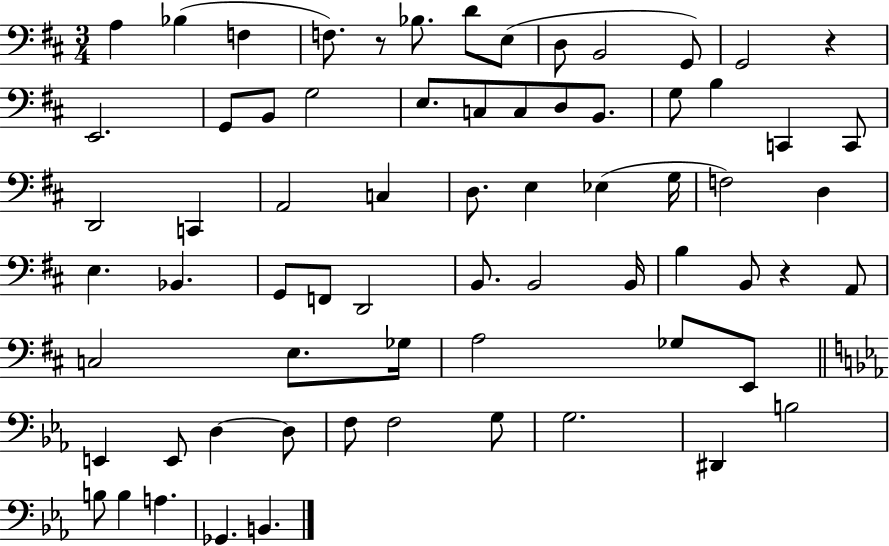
A3/q Bb3/q F3/q F3/e. R/e Bb3/e. D4/e E3/e D3/e B2/h G2/e G2/h R/q E2/h. G2/e B2/e G3/h E3/e. C3/e C3/e D3/e B2/e. G3/e B3/q C2/q C2/e D2/h C2/q A2/h C3/q D3/e. E3/q Eb3/q G3/s F3/h D3/q E3/q. Bb2/q. G2/e F2/e D2/h B2/e. B2/h B2/s B3/q B2/e R/q A2/e C3/h E3/e. Gb3/s A3/h Gb3/e E2/e E2/q E2/e D3/q D3/e F3/e F3/h G3/e G3/h. D#2/q B3/h B3/e B3/q A3/q. Gb2/q. B2/q.